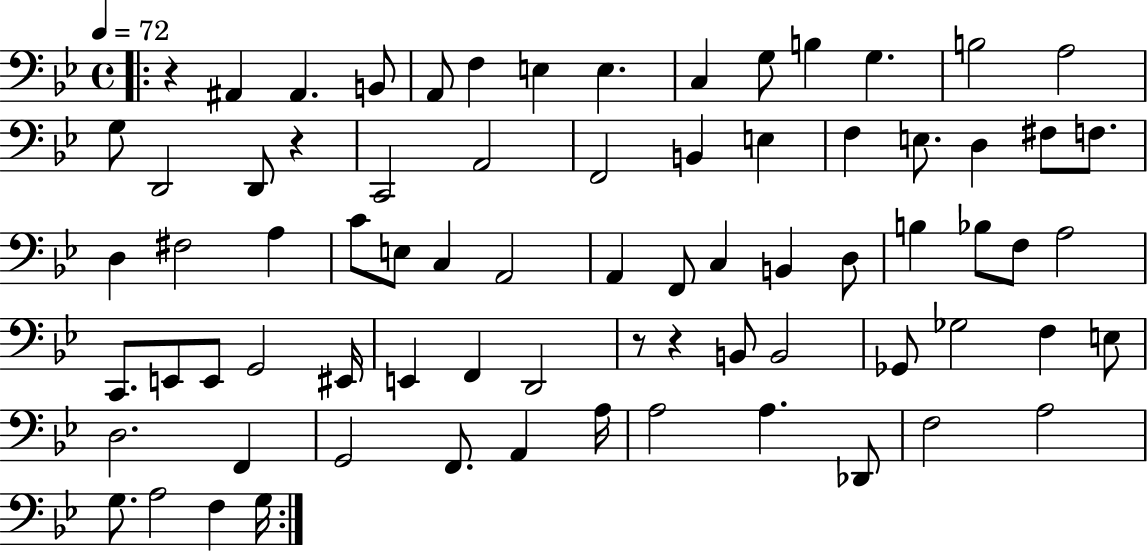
R/q A#2/q A#2/q. B2/e A2/e F3/q E3/q E3/q. C3/q G3/e B3/q G3/q. B3/h A3/h G3/e D2/h D2/e R/q C2/h A2/h F2/h B2/q E3/q F3/q E3/e. D3/q F#3/e F3/e. D3/q F#3/h A3/q C4/e E3/e C3/q A2/h A2/q F2/e C3/q B2/q D3/e B3/q Bb3/e F3/e A3/h C2/e. E2/e E2/e G2/h E#2/s E2/q F2/q D2/h R/e R/q B2/e B2/h Gb2/e Gb3/h F3/q E3/e D3/h. F2/q G2/h F2/e. A2/q A3/s A3/h A3/q. Db2/e F3/h A3/h G3/e. A3/h F3/q G3/s